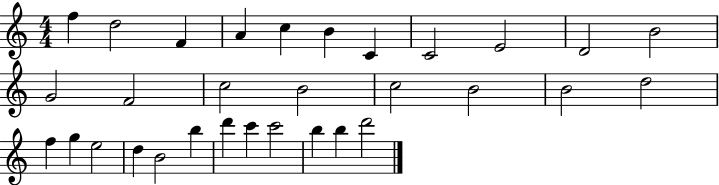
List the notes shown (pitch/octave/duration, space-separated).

F5/q D5/h F4/q A4/q C5/q B4/q C4/q C4/h E4/h D4/h B4/h G4/h F4/h C5/h B4/h C5/h B4/h B4/h D5/h F5/q G5/q E5/h D5/q B4/h B5/q D6/q C6/q C6/h B5/q B5/q D6/h